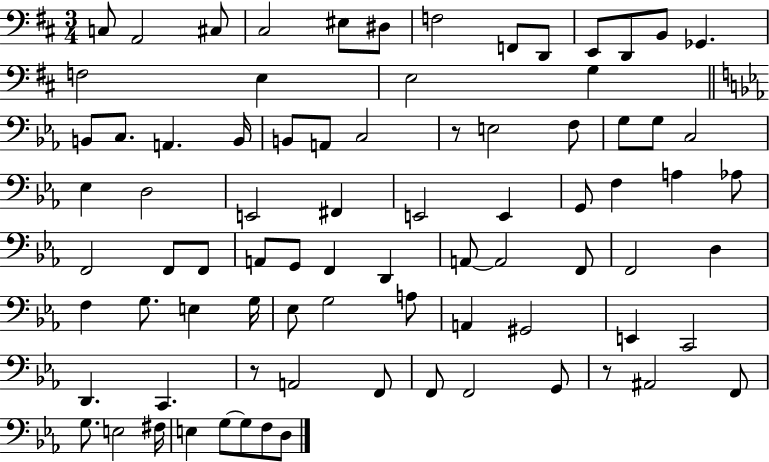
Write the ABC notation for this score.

X:1
T:
M:3/4
L:1/8
K:D clef=bass
=C, A,,4 ^C, | C,4 ^E, ^D, | =F,4 =F,, D,, | E,, D,, B,, _G,,3 |
=F,4 E,2 | E,4 G,2 ||
K:Cm clef=bass
=B,, C,3/2 =A,,3 =B,,/2 | =B,, =A,, C,4 | z =E,4 F, | G, G, C,4 |
E,2 D,4 | =E,,4 ^F,,2 | =E,,4 =E,,2 | G,, F,2 =A,2 _A, |
F,,4 F,, F,, | =A,, G,, F,,2 D,,2 | =A,,- =A,,4 F,, | F,,4 D,2 |
F,2 G,3/2 =E,2 G,/2 | E, G,4 =A, | =A,,2 ^G,,4 | =E,,2 C,,4 |
D,,3 C,,3 | z =A,,4 F,, | F,, F,,4 G,, | z ^A,,4 F,, |
G,3/2 =E,4 ^F,/2 | =E,2 G,- G, F, D, |]